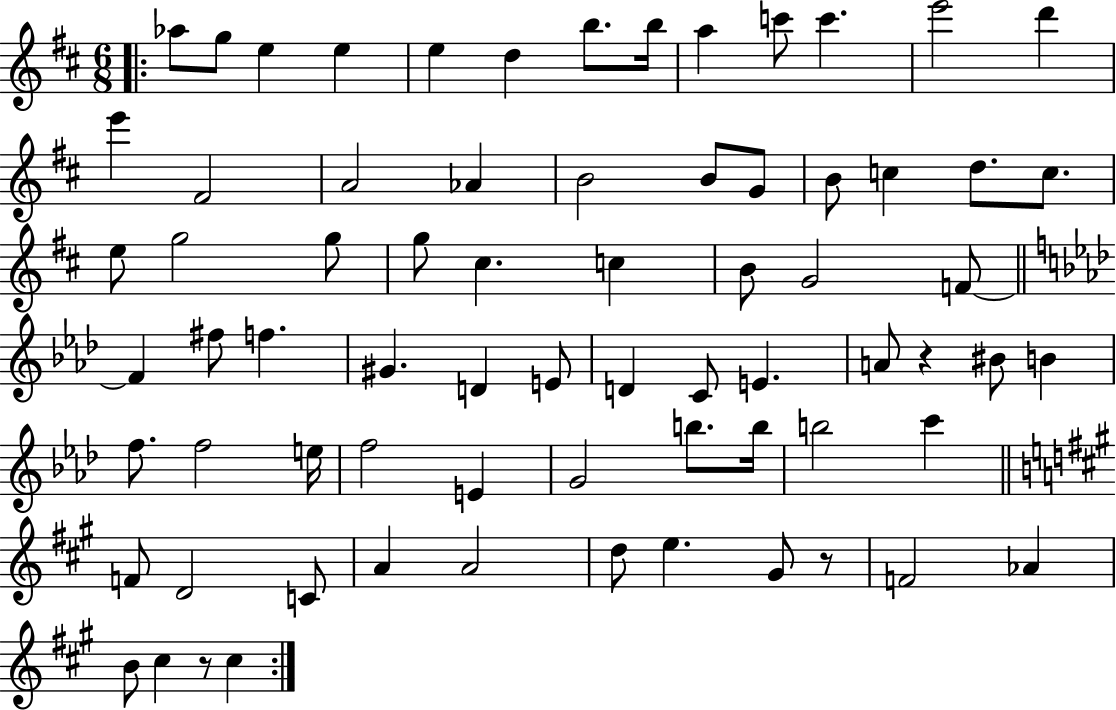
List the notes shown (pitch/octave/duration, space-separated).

Ab5/e G5/e E5/q E5/q E5/q D5/q B5/e. B5/s A5/q C6/e C6/q. E6/h D6/q E6/q F#4/h A4/h Ab4/q B4/h B4/e G4/e B4/e C5/q D5/e. C5/e. E5/e G5/h G5/e G5/e C#5/q. C5/q B4/e G4/h F4/e F4/q F#5/e F5/q. G#4/q. D4/q E4/e D4/q C4/e E4/q. A4/e R/q B#4/e B4/q F5/e. F5/h E5/s F5/h E4/q G4/h B5/e. B5/s B5/h C6/q F4/e D4/h C4/e A4/q A4/h D5/e E5/q. G#4/e R/e F4/h Ab4/q B4/e C#5/q R/e C#5/q